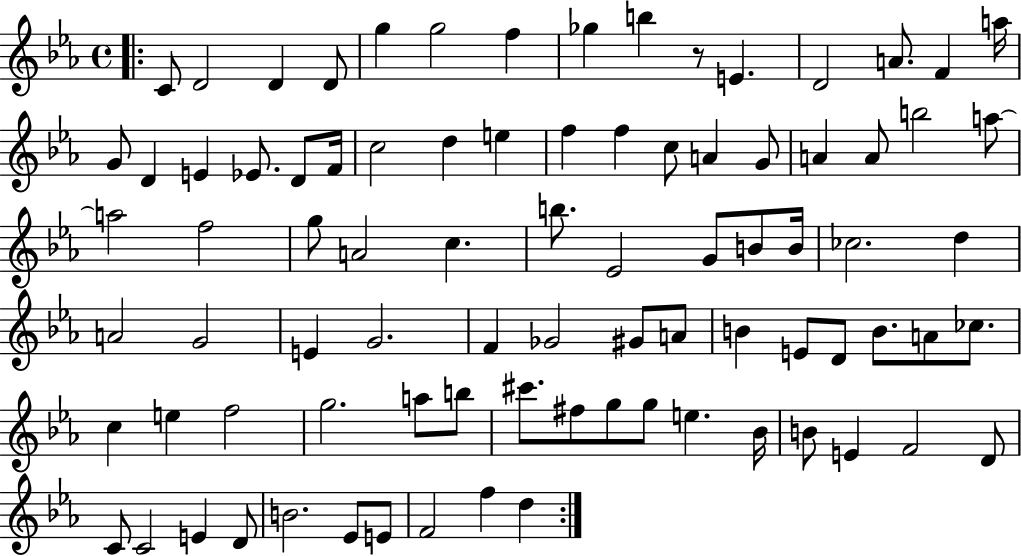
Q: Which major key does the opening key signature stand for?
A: Eb major